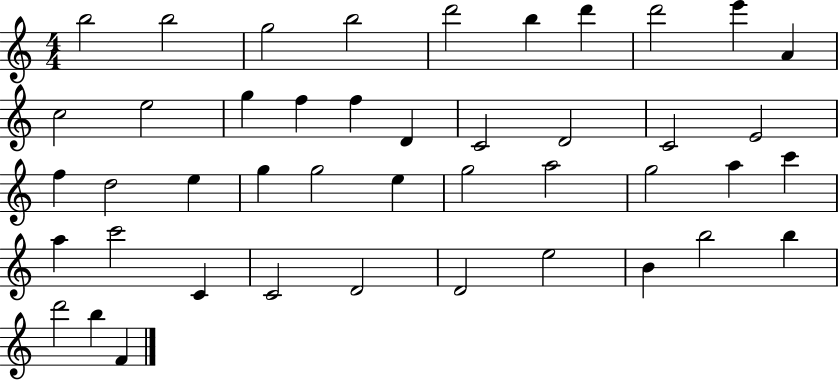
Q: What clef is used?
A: treble